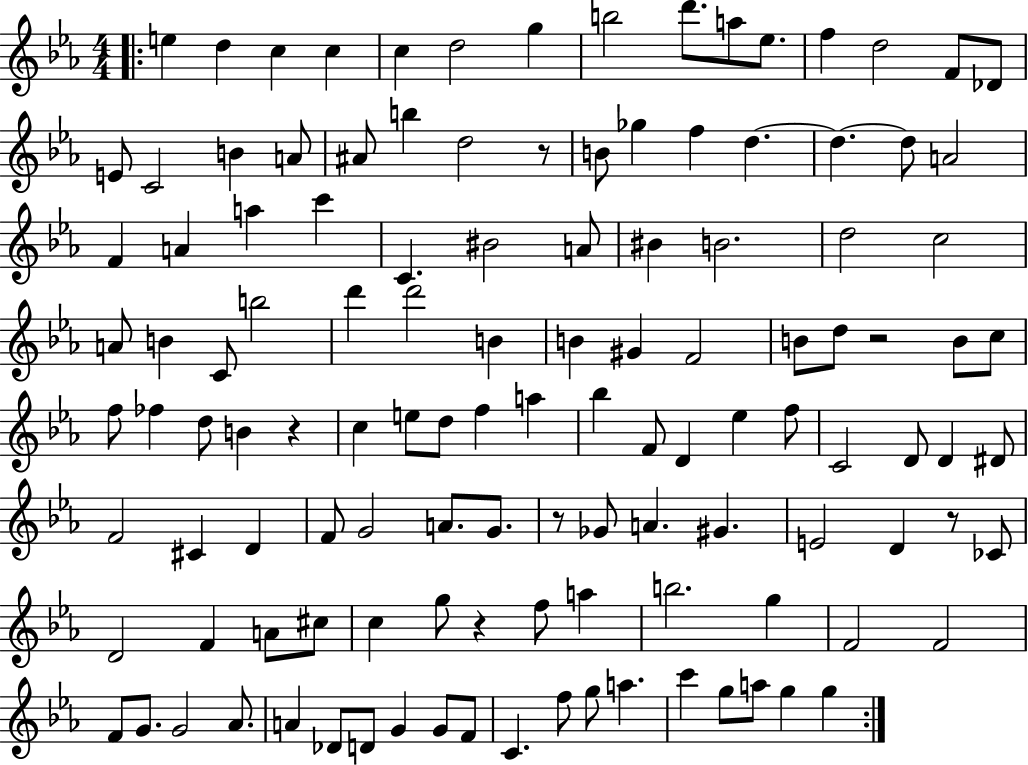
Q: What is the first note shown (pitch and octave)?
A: E5